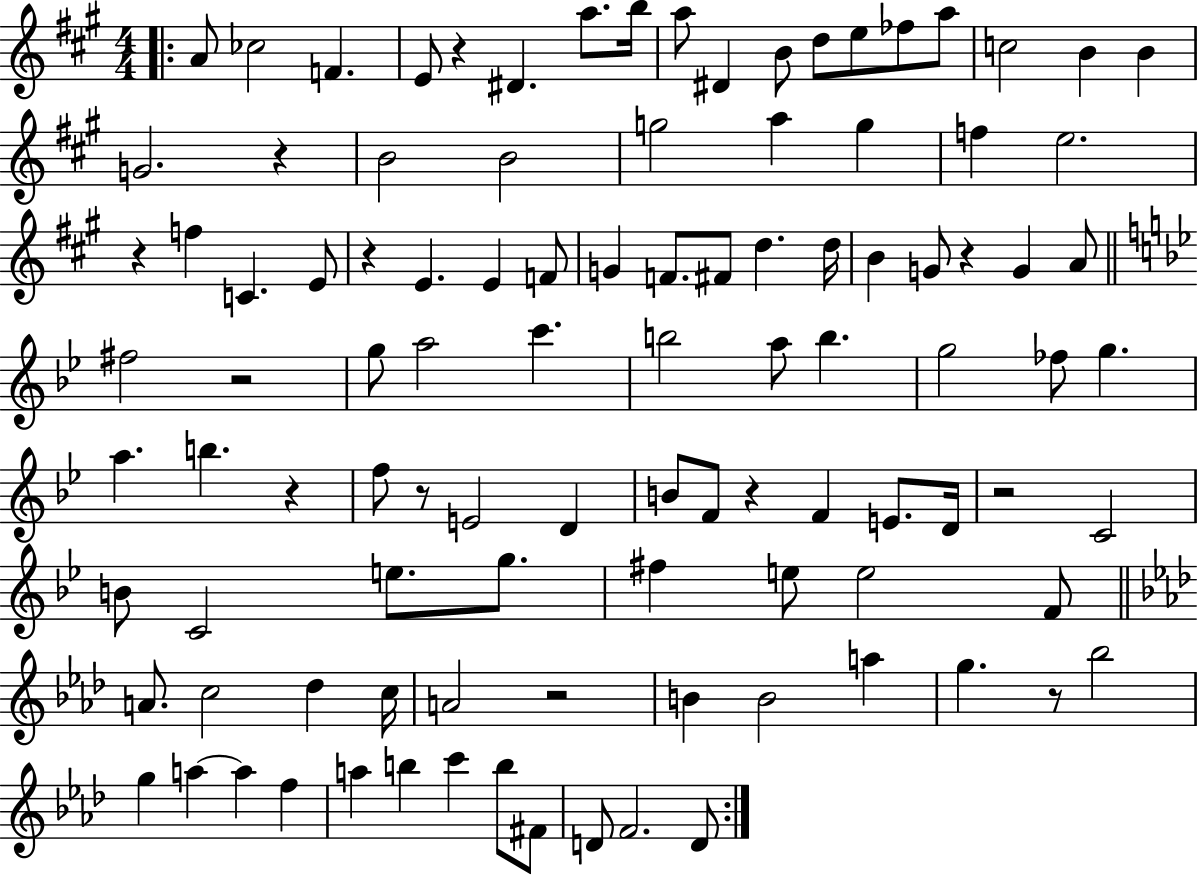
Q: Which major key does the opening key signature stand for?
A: A major